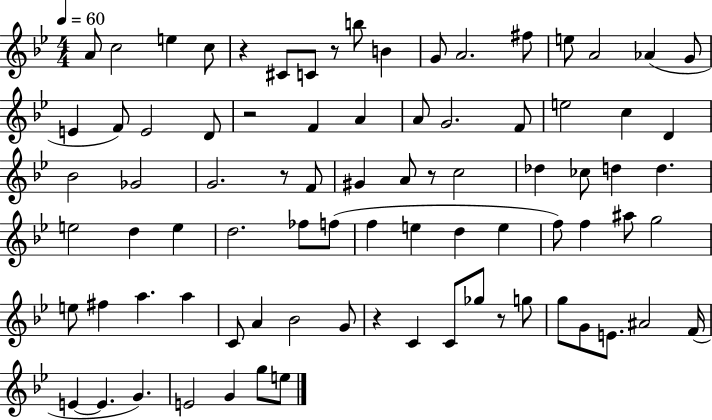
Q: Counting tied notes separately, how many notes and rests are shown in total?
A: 83